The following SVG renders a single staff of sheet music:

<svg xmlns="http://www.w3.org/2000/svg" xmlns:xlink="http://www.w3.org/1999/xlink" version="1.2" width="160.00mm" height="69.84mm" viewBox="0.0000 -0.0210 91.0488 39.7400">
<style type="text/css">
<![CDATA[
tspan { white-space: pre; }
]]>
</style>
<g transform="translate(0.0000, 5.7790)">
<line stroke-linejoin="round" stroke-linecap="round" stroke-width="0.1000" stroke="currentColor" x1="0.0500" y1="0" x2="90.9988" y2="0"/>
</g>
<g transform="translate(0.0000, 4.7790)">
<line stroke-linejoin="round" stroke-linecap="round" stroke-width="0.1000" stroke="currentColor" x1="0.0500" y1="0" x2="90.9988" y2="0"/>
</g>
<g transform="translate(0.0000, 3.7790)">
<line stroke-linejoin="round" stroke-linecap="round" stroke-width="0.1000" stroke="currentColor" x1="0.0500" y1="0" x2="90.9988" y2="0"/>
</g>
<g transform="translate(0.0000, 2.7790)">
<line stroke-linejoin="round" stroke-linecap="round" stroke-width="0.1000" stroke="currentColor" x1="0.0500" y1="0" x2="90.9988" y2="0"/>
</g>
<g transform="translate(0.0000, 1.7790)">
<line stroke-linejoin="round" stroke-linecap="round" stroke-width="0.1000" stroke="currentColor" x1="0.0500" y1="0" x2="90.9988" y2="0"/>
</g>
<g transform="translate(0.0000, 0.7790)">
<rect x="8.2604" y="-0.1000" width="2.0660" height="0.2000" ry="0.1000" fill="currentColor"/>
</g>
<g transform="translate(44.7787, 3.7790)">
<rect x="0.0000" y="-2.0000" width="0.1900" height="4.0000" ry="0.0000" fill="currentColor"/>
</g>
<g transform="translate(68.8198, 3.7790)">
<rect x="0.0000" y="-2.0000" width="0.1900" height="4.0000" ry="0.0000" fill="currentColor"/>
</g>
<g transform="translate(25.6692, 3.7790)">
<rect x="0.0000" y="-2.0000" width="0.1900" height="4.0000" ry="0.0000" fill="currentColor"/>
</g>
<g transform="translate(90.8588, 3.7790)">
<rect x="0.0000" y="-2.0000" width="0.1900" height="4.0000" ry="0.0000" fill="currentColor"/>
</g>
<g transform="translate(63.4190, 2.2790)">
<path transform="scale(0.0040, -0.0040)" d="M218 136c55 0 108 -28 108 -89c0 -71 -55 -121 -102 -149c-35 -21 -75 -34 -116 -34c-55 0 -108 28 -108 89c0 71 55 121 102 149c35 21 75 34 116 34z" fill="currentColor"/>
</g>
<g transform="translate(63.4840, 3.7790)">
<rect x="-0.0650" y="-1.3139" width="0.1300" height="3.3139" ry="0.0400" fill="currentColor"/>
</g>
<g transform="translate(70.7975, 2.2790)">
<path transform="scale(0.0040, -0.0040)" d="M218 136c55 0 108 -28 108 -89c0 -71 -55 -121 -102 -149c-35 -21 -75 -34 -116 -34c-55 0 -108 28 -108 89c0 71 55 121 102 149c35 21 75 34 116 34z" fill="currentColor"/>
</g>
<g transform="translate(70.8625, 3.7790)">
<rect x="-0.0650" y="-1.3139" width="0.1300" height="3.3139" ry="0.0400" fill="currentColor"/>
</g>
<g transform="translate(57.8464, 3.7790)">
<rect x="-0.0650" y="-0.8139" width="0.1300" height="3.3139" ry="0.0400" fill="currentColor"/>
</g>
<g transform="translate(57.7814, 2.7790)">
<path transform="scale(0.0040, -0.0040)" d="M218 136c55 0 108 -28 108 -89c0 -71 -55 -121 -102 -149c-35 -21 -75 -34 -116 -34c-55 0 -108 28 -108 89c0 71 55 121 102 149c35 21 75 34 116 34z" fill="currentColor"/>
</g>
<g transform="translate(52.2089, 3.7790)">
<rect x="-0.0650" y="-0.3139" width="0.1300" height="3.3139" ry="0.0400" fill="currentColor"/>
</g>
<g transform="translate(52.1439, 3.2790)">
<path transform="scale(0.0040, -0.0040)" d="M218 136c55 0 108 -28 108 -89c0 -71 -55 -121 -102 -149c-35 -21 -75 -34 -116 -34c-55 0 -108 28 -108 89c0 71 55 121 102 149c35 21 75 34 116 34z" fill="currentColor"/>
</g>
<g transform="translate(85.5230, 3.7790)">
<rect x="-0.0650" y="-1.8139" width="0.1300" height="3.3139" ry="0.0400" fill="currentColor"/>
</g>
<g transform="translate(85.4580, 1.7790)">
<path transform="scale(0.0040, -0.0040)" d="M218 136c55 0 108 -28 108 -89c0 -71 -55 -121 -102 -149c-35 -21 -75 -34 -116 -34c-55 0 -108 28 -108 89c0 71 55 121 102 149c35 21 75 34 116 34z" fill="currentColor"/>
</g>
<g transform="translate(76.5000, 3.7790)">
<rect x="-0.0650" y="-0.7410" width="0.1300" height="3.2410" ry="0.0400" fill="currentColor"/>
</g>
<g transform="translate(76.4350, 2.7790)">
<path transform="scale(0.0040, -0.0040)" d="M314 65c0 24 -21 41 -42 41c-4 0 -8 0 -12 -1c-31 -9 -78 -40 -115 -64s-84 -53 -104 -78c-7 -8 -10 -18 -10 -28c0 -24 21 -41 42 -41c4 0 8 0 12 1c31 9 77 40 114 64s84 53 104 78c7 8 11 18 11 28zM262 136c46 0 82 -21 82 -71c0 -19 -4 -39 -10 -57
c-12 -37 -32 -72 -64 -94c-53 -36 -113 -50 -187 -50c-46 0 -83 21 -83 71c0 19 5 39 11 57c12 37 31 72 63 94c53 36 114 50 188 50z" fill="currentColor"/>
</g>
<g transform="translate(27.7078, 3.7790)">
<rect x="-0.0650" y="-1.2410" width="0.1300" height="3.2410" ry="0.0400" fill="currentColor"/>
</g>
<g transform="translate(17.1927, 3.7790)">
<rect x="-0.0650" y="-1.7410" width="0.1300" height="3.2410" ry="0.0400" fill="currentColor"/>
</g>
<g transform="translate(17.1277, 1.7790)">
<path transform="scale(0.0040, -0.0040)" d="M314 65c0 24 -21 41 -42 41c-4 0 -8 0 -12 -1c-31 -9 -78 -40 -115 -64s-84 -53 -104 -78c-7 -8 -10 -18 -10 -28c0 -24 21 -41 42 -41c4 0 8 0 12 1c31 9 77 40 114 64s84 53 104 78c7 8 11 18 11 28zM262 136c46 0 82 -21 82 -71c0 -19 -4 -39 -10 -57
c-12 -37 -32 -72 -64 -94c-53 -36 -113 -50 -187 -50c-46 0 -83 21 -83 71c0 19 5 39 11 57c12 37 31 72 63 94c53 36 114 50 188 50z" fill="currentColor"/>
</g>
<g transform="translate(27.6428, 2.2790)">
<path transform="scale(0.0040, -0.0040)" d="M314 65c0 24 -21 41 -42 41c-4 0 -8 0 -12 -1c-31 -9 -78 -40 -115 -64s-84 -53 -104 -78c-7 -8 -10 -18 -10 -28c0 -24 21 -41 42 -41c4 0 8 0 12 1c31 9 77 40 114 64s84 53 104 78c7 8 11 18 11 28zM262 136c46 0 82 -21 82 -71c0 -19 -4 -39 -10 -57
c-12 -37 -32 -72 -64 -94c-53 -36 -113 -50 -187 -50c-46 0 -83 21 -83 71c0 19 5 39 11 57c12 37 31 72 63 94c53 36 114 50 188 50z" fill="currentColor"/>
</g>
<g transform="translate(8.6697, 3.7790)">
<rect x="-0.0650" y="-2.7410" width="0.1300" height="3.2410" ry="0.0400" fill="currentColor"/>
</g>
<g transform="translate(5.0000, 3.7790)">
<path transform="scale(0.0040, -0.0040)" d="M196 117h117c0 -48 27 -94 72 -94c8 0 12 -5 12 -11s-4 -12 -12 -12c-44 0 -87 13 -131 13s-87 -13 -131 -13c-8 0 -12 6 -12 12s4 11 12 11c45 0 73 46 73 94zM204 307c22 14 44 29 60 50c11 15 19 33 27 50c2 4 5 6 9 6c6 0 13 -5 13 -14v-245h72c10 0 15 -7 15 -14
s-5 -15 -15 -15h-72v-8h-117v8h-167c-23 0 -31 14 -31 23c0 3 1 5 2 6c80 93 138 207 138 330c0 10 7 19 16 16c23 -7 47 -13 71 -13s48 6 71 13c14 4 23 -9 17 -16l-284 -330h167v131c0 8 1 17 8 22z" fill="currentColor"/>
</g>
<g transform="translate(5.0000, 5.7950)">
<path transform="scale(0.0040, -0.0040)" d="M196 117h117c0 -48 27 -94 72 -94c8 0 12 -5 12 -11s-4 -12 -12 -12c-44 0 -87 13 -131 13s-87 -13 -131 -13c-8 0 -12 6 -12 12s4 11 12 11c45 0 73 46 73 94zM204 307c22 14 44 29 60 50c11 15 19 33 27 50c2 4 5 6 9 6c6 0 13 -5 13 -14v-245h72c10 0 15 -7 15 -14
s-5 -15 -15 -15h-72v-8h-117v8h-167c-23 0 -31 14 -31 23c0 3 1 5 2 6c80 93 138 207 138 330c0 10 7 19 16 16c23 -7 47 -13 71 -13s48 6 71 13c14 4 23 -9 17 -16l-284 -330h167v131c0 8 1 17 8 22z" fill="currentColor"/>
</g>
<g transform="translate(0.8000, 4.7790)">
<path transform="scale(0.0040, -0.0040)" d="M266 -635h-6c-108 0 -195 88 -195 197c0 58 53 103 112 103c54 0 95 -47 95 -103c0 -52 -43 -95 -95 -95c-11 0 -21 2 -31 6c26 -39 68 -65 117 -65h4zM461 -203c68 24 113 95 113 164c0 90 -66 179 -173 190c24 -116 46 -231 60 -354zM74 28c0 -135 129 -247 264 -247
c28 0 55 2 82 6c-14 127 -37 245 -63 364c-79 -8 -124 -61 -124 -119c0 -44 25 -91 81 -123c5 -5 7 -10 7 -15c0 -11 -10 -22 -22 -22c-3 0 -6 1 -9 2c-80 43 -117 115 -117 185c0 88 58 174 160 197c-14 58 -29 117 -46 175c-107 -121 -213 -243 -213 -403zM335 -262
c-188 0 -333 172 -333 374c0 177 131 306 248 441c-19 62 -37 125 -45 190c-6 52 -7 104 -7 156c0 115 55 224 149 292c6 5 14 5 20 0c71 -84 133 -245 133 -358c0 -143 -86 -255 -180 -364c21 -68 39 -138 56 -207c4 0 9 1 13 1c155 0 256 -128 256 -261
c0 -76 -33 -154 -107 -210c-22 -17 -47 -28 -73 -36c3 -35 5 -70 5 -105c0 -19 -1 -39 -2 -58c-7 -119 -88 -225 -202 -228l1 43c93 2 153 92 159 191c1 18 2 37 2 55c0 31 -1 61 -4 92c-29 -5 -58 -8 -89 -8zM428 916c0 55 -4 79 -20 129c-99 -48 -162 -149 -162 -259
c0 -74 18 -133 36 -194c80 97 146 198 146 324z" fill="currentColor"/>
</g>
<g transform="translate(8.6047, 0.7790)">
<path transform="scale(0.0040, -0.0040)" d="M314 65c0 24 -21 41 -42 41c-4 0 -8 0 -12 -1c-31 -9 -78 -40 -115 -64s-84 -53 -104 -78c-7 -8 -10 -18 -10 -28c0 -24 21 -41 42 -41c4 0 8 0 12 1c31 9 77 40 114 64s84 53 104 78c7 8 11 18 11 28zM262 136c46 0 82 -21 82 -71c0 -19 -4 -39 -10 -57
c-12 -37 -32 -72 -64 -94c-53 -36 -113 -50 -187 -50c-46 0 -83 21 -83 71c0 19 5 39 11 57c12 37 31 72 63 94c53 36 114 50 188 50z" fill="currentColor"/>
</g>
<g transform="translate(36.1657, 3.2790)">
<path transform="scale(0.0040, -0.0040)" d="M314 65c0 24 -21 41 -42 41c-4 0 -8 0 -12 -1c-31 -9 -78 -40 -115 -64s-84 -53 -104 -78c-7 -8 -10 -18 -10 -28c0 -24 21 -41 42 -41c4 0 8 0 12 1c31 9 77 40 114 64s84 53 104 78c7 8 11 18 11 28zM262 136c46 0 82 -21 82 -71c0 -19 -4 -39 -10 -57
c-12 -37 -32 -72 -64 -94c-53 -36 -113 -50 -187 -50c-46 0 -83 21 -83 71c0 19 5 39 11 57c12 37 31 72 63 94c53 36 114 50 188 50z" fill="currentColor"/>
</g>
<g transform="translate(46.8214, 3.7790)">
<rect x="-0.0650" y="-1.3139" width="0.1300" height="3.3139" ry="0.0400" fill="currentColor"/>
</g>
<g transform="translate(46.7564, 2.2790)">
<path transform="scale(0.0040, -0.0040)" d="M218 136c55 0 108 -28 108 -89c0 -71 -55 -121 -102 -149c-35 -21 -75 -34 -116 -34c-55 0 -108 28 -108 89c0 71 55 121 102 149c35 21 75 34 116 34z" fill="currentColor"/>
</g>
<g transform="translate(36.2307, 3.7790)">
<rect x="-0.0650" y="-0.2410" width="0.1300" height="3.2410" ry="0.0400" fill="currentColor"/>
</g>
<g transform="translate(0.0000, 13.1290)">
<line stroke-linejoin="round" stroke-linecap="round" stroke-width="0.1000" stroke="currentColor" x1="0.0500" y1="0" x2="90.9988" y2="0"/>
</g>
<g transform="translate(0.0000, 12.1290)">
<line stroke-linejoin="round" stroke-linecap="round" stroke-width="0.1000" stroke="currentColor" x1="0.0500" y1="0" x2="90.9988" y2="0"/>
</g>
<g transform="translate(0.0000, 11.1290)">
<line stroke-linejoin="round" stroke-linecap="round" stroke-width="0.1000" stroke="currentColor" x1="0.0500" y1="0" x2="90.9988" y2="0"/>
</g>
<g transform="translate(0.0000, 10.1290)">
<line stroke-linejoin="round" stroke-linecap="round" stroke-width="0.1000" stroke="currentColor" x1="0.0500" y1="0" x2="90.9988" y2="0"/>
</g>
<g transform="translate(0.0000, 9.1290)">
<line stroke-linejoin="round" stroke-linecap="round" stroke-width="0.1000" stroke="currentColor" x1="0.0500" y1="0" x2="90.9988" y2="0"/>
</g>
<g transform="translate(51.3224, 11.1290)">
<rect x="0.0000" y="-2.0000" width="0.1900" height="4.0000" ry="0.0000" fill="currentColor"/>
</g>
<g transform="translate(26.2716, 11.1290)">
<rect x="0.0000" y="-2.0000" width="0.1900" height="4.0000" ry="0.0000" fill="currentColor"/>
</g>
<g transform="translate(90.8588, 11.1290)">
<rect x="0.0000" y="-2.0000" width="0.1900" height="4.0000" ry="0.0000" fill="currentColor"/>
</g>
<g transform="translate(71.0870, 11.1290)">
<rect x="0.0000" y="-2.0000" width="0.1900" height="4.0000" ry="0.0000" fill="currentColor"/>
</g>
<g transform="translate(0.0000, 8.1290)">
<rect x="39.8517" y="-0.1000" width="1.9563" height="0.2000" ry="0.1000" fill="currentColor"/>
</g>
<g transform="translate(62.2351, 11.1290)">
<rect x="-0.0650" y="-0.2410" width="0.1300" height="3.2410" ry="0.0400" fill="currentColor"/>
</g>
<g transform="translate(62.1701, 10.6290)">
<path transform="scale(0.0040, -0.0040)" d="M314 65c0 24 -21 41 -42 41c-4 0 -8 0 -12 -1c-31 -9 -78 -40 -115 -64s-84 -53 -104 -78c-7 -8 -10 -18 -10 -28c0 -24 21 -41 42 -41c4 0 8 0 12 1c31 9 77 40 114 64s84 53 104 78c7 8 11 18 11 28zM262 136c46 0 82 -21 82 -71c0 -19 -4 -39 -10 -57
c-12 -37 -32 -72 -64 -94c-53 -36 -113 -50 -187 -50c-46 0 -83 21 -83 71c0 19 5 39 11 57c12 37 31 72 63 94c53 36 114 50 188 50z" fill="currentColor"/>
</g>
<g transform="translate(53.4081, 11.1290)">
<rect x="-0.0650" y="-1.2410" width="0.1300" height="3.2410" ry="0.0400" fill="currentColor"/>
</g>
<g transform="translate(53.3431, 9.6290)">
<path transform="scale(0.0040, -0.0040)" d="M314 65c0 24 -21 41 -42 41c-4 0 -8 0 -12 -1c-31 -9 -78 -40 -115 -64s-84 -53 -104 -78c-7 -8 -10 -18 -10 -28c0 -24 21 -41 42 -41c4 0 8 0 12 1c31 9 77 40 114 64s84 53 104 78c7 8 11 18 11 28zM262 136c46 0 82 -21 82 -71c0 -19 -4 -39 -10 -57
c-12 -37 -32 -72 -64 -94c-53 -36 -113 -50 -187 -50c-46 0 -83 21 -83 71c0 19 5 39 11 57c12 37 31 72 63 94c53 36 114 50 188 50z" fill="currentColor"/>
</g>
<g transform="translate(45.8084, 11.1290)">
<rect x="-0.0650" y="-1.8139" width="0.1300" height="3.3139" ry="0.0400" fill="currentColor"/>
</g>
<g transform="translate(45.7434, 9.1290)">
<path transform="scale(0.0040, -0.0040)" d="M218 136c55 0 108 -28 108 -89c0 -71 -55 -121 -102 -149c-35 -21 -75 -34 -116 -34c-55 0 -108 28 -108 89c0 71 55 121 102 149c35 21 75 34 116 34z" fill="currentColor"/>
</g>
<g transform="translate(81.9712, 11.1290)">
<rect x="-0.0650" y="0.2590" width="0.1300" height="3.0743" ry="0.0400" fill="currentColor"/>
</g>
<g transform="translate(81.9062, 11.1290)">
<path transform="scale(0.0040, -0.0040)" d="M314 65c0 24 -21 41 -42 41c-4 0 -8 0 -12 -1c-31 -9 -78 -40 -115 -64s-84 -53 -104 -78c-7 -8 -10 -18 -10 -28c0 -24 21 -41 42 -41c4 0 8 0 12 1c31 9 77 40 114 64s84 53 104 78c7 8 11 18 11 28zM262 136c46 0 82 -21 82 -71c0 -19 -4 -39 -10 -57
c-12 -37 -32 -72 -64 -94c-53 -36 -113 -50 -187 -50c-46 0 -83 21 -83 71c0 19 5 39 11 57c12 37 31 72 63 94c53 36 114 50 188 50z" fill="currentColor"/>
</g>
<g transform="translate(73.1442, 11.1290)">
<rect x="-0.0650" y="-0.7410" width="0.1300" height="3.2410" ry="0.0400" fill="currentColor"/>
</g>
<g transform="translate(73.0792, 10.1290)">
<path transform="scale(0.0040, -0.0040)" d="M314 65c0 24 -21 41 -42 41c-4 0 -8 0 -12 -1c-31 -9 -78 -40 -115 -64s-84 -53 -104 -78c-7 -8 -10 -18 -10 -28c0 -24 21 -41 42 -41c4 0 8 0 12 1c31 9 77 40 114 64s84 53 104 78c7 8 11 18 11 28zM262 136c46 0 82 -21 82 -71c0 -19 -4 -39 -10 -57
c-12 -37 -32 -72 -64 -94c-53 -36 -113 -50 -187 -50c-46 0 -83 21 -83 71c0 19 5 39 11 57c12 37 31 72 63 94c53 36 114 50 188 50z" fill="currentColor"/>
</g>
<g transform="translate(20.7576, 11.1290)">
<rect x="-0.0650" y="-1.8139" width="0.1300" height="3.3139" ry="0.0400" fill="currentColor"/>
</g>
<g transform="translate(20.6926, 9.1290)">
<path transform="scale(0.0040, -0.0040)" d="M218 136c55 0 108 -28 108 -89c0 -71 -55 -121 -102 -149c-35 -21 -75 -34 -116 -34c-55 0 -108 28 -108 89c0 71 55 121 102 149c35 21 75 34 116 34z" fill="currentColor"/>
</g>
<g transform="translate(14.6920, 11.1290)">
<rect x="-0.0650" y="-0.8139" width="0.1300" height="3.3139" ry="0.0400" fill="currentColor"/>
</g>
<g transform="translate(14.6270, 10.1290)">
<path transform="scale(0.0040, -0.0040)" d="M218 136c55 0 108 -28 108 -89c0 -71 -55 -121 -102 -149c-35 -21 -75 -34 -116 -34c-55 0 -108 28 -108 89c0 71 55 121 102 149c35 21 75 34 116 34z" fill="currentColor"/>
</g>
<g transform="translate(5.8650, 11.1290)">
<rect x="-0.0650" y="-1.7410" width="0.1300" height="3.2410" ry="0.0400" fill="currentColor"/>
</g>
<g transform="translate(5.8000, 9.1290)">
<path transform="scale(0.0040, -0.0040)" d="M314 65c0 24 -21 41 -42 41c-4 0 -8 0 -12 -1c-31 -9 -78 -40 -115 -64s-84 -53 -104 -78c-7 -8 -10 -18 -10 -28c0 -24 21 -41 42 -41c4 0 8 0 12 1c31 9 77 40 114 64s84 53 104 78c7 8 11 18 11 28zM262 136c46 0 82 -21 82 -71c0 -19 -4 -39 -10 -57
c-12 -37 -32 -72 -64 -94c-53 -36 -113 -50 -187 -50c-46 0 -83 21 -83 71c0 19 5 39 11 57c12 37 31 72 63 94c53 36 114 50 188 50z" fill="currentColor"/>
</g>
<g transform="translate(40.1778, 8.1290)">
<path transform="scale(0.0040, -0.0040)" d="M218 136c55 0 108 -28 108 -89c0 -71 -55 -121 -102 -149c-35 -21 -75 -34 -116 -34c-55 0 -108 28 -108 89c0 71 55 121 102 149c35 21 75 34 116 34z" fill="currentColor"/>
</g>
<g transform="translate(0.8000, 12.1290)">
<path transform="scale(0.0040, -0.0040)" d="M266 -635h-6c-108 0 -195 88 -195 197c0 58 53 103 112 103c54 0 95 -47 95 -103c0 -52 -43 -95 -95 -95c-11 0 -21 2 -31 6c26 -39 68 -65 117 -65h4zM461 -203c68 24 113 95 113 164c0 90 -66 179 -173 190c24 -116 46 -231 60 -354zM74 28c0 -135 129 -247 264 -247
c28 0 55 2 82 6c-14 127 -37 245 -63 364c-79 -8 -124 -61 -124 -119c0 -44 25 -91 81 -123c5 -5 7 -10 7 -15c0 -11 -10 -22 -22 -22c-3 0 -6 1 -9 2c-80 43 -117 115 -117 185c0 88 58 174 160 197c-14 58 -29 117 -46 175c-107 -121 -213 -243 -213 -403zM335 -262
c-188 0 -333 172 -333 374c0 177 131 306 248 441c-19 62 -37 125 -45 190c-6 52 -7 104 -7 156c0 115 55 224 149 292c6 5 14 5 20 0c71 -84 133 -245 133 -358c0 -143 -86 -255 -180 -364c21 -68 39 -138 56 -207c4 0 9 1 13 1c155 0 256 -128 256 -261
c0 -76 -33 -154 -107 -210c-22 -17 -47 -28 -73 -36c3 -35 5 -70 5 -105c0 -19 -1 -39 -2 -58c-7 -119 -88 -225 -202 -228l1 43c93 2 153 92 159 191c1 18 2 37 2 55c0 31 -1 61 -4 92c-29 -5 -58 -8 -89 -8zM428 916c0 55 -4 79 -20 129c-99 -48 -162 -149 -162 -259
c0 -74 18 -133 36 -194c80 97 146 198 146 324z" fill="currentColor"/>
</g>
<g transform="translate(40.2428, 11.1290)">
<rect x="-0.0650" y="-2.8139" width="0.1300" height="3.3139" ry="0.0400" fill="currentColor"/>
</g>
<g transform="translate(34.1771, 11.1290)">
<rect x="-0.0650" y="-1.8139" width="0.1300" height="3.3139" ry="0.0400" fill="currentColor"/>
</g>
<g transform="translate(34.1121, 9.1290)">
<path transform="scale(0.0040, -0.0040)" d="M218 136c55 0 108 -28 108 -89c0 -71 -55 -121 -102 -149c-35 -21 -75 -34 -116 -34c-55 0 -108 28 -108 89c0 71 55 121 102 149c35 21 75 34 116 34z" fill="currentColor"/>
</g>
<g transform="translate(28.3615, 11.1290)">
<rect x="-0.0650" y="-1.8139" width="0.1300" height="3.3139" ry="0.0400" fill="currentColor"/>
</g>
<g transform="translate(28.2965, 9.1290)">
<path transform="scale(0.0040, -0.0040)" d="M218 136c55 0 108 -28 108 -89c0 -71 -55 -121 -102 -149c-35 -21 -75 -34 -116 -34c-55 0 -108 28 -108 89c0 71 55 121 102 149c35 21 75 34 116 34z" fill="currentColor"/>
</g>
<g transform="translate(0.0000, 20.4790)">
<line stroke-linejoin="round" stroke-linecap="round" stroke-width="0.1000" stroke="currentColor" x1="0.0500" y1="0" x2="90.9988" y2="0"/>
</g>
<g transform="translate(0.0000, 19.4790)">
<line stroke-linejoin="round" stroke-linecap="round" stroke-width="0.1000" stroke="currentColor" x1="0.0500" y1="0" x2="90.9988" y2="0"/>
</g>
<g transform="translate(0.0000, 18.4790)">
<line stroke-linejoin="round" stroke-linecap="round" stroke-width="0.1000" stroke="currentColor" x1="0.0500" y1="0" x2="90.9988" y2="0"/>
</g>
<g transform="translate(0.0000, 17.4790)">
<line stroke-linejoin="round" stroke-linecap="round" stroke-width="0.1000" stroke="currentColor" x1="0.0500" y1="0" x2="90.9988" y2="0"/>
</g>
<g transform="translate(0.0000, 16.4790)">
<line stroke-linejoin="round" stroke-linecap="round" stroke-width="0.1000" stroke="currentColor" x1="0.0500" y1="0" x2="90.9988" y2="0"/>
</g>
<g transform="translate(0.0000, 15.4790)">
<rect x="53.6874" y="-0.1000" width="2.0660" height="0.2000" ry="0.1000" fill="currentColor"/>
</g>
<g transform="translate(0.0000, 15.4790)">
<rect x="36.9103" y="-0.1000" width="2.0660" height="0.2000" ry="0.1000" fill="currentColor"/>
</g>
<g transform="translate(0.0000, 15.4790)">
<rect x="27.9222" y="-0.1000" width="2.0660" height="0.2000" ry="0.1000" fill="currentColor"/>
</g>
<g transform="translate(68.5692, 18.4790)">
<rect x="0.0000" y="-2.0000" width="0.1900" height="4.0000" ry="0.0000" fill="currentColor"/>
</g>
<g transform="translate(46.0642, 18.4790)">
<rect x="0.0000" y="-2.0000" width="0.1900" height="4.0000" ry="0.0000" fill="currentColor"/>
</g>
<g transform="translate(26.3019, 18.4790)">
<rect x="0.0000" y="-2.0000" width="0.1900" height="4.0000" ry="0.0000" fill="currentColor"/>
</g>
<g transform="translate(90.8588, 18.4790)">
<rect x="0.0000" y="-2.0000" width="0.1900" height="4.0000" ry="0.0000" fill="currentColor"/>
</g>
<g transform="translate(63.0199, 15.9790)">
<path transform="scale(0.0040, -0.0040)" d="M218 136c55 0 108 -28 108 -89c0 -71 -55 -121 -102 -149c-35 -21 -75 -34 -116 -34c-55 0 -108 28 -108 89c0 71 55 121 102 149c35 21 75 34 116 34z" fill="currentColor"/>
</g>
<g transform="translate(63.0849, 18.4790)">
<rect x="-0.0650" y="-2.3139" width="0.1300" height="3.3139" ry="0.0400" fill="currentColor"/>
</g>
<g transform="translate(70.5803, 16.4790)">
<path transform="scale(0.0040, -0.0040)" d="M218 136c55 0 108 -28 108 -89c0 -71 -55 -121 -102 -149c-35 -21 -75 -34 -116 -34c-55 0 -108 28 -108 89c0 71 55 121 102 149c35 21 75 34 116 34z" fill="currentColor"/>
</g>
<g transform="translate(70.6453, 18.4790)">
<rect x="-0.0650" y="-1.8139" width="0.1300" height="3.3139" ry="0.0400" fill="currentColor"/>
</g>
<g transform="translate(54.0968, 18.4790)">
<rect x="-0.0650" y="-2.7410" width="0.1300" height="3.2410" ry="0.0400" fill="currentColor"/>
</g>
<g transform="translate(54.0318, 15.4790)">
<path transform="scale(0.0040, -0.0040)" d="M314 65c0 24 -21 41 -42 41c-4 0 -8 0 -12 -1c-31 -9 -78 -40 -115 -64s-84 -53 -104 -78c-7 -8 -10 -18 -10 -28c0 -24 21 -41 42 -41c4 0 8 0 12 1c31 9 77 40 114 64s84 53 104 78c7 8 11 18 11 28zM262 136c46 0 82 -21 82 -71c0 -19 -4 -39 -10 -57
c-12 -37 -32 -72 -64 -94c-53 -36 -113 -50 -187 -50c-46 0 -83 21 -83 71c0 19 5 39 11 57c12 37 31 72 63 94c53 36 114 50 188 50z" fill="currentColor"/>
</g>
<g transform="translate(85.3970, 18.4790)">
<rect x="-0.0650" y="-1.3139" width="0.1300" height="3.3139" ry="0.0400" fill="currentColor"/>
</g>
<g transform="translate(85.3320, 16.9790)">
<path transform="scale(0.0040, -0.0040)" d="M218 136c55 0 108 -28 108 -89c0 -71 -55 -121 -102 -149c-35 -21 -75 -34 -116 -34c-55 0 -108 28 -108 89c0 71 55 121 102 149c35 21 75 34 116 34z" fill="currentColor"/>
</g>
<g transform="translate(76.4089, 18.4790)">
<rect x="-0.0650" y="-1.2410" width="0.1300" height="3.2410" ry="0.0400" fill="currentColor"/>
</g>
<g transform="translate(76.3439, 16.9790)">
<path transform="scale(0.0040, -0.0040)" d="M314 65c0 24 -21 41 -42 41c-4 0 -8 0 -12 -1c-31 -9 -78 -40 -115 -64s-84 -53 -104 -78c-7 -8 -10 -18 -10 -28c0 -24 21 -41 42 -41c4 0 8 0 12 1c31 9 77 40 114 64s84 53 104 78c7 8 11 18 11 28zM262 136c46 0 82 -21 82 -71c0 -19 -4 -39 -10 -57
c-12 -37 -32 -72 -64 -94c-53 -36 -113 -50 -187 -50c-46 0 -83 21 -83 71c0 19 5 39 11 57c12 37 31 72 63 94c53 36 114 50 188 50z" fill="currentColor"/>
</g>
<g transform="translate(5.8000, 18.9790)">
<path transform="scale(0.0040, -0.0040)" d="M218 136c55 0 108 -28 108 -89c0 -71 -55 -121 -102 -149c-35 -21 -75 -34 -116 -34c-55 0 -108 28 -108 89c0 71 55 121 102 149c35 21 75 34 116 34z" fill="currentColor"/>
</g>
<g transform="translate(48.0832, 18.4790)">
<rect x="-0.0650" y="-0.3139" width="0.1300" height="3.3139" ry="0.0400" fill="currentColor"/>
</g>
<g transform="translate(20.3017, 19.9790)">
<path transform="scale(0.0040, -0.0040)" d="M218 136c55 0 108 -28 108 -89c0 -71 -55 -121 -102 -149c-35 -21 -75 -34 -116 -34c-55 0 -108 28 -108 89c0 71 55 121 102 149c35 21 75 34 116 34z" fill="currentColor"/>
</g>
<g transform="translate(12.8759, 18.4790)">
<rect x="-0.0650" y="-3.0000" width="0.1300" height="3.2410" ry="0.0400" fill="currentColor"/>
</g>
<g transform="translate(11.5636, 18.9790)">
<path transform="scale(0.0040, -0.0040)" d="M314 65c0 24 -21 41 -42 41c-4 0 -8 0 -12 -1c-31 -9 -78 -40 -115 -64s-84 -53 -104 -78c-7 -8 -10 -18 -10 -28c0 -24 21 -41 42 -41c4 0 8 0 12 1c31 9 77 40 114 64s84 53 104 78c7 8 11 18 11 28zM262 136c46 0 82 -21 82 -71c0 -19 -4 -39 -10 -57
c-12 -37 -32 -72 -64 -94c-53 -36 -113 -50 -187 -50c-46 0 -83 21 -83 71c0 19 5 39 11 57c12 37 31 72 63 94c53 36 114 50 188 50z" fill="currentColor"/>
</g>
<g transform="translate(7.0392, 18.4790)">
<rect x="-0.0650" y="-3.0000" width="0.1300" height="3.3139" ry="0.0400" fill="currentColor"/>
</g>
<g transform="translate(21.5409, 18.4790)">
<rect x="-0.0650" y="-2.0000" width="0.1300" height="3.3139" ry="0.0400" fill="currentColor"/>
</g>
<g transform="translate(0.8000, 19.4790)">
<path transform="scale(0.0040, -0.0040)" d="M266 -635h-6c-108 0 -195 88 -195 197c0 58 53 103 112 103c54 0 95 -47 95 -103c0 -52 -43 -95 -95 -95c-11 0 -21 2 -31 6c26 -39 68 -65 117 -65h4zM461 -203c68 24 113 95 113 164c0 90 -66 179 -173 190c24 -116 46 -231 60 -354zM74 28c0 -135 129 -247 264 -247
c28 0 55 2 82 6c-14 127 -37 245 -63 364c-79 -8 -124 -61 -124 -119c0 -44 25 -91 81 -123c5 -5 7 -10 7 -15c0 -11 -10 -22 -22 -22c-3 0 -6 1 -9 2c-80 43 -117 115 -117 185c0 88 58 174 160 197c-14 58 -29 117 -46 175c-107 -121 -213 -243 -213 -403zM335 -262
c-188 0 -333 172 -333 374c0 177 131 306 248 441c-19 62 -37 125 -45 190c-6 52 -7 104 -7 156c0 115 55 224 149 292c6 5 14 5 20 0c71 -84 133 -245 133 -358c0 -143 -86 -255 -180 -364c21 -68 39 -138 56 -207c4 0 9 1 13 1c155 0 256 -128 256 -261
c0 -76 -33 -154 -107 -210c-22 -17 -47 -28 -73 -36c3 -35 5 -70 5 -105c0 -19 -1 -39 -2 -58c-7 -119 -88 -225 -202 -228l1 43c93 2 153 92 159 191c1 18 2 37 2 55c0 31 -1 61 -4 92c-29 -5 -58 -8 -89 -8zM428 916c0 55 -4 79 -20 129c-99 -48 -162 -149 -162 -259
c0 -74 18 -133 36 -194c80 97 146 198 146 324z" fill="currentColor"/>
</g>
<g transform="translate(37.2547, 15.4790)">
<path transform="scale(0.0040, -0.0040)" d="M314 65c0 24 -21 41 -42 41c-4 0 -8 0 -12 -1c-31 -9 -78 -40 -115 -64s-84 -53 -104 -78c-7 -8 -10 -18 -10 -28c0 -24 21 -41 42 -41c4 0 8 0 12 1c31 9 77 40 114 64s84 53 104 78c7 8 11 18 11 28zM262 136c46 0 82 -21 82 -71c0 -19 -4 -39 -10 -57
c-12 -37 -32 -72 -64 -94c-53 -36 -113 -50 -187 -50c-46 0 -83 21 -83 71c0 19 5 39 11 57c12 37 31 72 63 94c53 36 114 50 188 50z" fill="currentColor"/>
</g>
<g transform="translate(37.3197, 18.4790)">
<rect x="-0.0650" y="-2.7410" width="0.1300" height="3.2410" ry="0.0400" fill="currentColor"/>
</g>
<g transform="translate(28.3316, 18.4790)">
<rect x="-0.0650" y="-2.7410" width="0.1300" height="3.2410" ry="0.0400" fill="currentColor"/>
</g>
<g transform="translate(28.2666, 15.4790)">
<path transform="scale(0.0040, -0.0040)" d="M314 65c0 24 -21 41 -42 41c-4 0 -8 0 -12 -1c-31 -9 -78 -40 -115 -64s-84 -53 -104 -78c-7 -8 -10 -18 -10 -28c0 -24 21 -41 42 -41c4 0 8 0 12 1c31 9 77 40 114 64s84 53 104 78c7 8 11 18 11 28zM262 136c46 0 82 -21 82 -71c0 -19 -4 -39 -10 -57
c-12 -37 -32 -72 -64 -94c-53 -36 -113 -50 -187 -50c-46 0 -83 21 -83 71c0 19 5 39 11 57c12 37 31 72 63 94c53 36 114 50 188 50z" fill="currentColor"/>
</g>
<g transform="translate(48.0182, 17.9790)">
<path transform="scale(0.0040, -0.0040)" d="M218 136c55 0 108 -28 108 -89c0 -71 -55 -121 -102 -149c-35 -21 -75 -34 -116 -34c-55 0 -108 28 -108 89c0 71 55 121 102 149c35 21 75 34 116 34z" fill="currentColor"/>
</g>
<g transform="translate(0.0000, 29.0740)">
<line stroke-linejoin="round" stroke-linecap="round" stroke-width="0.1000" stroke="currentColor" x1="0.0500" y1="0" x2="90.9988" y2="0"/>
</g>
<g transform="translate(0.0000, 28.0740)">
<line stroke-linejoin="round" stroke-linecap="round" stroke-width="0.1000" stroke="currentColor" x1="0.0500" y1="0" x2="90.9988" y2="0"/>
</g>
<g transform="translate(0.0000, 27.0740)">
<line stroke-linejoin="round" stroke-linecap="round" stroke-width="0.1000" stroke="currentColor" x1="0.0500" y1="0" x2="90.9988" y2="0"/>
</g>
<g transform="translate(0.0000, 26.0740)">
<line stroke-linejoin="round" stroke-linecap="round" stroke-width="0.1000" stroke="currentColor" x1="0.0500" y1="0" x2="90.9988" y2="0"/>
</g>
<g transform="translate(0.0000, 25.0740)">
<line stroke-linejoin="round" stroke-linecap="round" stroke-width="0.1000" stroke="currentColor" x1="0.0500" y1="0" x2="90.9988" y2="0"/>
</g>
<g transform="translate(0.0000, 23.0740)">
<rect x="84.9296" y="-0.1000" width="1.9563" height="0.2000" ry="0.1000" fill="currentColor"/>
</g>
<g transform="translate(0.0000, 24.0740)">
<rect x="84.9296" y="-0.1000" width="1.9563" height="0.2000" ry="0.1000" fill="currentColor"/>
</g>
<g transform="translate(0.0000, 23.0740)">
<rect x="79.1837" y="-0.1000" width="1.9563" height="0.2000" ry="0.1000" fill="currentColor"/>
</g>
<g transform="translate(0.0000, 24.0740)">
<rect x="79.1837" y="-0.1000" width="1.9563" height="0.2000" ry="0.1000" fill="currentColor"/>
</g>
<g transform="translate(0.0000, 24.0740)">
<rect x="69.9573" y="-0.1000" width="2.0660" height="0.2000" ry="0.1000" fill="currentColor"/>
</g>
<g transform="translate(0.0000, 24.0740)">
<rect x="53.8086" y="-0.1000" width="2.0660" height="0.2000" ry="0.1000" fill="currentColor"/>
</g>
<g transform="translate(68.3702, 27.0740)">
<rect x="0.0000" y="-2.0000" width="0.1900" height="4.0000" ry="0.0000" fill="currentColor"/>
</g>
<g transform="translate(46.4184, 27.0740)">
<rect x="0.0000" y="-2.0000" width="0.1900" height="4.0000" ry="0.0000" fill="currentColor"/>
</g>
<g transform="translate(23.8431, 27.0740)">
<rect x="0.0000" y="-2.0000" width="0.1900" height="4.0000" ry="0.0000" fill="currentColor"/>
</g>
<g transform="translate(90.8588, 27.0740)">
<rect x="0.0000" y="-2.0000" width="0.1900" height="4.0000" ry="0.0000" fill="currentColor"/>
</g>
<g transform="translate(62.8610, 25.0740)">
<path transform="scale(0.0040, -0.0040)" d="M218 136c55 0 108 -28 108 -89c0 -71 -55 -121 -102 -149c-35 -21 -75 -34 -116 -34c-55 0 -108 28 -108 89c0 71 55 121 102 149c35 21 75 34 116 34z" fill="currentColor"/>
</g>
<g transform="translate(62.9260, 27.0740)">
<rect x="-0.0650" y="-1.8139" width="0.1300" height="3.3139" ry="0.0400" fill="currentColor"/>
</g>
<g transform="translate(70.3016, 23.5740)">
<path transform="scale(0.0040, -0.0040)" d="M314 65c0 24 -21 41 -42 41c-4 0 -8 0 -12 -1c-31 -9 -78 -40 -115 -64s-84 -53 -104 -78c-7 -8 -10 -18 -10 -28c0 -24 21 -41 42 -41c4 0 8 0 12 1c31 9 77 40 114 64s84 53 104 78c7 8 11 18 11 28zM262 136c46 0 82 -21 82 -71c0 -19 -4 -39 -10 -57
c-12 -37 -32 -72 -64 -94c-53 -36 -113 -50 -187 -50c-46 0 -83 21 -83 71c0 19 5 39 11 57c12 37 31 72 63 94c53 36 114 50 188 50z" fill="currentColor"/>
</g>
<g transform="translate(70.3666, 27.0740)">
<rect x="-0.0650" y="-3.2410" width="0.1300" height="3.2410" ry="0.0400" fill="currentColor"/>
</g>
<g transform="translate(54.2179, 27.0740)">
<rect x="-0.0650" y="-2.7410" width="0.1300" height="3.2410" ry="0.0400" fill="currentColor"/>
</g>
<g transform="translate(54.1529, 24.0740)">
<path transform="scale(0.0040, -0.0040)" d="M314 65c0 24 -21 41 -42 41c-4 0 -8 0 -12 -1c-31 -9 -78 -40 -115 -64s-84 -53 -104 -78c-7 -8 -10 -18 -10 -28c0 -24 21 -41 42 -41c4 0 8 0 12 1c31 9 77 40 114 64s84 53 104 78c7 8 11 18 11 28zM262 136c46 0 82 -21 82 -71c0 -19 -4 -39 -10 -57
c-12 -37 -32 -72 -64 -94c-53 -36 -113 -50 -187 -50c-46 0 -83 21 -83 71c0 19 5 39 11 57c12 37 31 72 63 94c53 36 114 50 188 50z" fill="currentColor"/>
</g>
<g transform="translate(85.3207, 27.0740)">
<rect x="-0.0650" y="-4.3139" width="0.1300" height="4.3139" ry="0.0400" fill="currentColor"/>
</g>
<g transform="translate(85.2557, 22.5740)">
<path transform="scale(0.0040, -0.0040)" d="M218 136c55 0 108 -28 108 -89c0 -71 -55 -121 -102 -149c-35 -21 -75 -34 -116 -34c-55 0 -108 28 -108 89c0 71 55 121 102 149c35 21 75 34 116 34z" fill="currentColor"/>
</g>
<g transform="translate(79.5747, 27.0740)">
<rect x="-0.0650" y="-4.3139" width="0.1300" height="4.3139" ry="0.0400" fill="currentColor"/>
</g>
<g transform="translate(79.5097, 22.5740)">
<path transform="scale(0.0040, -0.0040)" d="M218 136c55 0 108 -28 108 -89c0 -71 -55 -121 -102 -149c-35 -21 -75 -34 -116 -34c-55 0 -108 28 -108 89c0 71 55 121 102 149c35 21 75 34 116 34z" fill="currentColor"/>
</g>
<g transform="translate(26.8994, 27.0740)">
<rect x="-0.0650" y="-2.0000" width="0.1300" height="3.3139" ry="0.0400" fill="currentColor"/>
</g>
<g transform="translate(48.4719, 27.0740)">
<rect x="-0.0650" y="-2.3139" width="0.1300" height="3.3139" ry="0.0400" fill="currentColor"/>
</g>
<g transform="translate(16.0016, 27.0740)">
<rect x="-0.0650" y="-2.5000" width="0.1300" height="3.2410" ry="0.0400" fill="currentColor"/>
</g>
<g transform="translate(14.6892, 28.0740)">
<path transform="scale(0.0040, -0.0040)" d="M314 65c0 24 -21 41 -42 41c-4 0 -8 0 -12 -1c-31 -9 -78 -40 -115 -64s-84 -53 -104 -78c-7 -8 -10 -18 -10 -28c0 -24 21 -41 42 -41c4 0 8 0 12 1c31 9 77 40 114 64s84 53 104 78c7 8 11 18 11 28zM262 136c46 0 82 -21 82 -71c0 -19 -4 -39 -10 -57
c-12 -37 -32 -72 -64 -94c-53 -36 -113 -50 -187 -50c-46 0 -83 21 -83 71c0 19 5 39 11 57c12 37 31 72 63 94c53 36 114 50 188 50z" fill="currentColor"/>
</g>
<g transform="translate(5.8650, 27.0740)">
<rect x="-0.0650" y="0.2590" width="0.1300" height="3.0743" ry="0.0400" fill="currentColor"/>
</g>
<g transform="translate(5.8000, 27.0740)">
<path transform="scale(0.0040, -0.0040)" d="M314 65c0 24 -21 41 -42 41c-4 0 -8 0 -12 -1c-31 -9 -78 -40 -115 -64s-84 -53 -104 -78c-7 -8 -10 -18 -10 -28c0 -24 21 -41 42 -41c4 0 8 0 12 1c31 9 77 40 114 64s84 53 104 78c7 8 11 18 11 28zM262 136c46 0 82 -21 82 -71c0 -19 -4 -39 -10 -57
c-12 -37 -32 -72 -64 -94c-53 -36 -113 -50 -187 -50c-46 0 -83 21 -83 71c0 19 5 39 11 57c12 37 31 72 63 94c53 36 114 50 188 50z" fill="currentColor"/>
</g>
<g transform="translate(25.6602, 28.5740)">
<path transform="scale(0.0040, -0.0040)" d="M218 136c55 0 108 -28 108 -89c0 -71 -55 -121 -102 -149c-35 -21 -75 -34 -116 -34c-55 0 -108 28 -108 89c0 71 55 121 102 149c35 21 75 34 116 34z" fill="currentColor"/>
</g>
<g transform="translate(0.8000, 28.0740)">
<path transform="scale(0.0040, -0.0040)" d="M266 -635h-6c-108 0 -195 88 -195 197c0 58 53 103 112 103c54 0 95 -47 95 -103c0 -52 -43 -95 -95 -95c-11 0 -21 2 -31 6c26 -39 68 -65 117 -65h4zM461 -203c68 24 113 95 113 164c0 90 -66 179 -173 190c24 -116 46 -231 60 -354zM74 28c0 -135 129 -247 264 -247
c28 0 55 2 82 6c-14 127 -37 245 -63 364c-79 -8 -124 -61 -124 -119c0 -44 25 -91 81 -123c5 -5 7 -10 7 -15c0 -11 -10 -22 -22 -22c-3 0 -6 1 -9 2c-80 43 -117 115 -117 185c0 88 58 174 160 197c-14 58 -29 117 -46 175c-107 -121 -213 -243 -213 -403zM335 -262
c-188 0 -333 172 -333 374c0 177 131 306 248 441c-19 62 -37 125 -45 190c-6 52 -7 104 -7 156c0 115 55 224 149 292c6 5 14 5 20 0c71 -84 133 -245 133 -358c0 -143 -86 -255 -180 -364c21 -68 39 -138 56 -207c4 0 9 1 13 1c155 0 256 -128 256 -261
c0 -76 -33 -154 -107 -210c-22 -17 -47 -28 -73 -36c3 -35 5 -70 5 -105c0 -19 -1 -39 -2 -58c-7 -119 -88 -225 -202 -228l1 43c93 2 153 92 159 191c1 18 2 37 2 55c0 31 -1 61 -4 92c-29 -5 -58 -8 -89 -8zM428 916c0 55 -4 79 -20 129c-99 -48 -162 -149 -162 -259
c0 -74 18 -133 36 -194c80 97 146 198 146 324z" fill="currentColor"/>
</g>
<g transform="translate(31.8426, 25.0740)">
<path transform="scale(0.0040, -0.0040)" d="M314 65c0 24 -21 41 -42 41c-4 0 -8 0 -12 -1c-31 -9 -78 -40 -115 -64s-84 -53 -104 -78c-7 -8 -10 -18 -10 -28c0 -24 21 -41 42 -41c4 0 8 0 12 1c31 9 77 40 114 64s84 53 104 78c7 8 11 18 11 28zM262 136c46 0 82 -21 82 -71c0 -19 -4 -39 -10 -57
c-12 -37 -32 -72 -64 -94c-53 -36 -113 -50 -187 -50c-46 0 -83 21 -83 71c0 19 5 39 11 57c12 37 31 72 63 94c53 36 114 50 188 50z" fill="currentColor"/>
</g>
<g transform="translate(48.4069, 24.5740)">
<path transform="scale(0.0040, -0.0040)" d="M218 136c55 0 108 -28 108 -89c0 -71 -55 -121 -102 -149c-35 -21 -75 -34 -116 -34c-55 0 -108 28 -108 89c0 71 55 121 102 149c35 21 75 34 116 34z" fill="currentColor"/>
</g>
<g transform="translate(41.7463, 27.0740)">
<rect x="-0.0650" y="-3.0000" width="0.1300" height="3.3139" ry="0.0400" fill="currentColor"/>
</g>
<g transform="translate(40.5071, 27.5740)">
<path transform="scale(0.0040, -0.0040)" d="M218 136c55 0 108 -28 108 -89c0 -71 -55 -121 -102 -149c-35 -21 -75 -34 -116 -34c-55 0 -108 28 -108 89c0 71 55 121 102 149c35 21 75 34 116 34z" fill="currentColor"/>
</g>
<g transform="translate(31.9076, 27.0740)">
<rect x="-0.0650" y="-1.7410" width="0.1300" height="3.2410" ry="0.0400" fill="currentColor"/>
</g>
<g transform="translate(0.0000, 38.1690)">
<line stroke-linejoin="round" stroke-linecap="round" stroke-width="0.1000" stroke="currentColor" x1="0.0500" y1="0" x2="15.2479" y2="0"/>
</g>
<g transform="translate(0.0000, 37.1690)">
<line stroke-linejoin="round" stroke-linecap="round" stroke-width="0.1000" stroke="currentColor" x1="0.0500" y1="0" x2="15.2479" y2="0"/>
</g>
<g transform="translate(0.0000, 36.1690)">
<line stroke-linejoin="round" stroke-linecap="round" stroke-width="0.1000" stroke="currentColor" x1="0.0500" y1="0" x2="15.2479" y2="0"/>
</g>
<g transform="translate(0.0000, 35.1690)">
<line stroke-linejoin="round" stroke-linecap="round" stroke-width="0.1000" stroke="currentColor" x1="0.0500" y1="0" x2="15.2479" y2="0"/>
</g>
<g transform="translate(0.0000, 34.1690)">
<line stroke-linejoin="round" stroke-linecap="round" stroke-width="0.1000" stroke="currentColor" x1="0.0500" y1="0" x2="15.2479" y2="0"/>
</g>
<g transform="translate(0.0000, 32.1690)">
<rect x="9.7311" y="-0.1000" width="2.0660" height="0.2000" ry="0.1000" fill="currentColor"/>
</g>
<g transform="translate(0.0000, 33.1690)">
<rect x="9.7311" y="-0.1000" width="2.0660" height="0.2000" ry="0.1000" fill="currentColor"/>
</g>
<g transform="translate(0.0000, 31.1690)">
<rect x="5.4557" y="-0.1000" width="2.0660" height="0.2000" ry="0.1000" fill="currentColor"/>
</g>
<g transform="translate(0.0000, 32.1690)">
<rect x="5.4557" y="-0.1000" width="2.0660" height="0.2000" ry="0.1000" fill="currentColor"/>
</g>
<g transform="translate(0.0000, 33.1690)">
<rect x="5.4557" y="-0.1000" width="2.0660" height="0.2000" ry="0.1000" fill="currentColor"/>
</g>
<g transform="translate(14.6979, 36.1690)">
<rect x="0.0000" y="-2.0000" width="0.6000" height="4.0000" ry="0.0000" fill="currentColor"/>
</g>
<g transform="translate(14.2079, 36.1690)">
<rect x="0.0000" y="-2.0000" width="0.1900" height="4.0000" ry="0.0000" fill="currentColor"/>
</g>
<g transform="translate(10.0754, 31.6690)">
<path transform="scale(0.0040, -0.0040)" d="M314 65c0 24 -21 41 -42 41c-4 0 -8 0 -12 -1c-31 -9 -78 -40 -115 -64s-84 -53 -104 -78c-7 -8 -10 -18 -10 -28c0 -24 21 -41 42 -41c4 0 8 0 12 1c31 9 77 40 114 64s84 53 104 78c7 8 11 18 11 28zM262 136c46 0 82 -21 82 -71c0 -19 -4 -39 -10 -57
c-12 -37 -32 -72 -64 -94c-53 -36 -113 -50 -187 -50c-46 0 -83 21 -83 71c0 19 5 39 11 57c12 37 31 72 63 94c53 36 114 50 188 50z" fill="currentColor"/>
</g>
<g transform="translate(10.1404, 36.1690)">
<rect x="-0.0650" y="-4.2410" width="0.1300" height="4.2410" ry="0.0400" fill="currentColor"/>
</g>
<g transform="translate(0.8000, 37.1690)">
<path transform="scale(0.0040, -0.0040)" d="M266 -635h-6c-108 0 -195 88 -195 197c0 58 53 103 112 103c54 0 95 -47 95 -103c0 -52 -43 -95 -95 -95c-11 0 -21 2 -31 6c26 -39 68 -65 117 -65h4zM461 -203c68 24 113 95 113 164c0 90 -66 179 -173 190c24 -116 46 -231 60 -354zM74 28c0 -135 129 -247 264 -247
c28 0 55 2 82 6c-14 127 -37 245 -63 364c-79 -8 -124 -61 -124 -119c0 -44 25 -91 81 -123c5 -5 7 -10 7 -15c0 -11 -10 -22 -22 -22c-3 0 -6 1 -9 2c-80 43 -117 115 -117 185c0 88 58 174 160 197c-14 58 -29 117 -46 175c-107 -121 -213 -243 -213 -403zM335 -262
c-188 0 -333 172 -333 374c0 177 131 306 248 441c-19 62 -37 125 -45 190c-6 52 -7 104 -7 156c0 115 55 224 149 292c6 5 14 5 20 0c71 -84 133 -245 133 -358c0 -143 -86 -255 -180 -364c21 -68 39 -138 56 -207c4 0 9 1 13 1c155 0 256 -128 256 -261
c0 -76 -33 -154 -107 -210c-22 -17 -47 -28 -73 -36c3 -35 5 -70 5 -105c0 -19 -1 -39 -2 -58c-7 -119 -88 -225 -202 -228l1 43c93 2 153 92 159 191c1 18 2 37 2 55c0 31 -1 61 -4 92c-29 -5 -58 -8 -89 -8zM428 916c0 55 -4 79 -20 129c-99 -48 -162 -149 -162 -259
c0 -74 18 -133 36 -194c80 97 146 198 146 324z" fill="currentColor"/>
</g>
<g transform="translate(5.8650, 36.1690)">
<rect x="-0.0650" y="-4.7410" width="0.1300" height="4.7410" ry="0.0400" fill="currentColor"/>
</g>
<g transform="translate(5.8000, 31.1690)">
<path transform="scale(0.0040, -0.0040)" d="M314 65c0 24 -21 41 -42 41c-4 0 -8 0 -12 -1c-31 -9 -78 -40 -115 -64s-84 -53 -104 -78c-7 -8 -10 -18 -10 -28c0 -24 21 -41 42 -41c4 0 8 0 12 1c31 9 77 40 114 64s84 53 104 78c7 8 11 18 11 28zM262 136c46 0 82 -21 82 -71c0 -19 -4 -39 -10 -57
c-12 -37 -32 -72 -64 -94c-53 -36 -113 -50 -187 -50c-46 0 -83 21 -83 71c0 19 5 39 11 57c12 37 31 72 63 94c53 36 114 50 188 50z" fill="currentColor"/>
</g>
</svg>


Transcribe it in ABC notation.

X:1
T:
M:4/4
L:1/8
K:C
a4 f4 | e4 c4 | e2 c2 d2 e2 | e2 d4 f2 |
f4 d2 f2 | f2 f2 a2 f2 | e4 c4 | d4 B4 |
A2 A4 F2 | a4 a4 | c2 a4 g2 | f2 e4 e2 |
B4 G4 | F2 f4 A2 | g2 a4 f2 | b4 d'2 d'2 |
e'4 d'4 |]